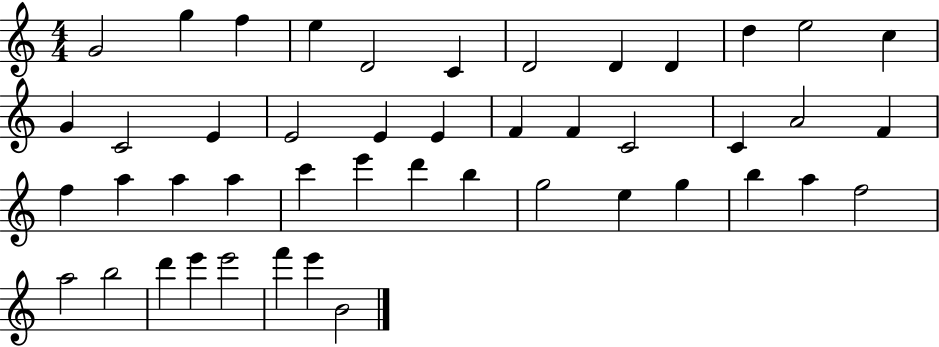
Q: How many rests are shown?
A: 0